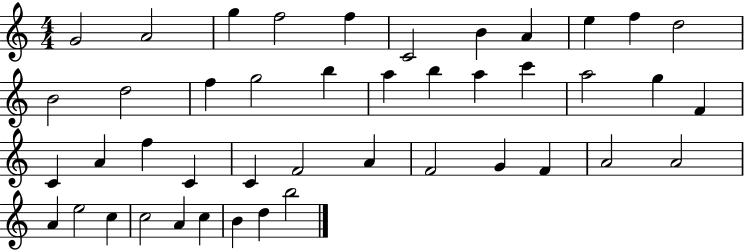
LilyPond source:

{
  \clef treble
  \numericTimeSignature
  \time 4/4
  \key c \major
  g'2 a'2 | g''4 f''2 f''4 | c'2 b'4 a'4 | e''4 f''4 d''2 | \break b'2 d''2 | f''4 g''2 b''4 | a''4 b''4 a''4 c'''4 | a''2 g''4 f'4 | \break c'4 a'4 f''4 c'4 | c'4 f'2 a'4 | f'2 g'4 f'4 | a'2 a'2 | \break a'4 e''2 c''4 | c''2 a'4 c''4 | b'4 d''4 b''2 | \bar "|."
}